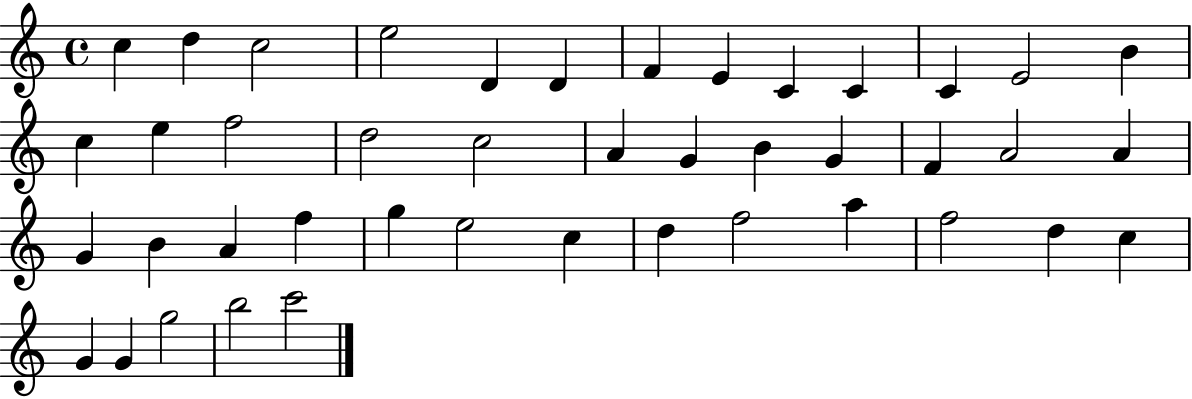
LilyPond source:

{
  \clef treble
  \time 4/4
  \defaultTimeSignature
  \key c \major
  c''4 d''4 c''2 | e''2 d'4 d'4 | f'4 e'4 c'4 c'4 | c'4 e'2 b'4 | \break c''4 e''4 f''2 | d''2 c''2 | a'4 g'4 b'4 g'4 | f'4 a'2 a'4 | \break g'4 b'4 a'4 f''4 | g''4 e''2 c''4 | d''4 f''2 a''4 | f''2 d''4 c''4 | \break g'4 g'4 g''2 | b''2 c'''2 | \bar "|."
}